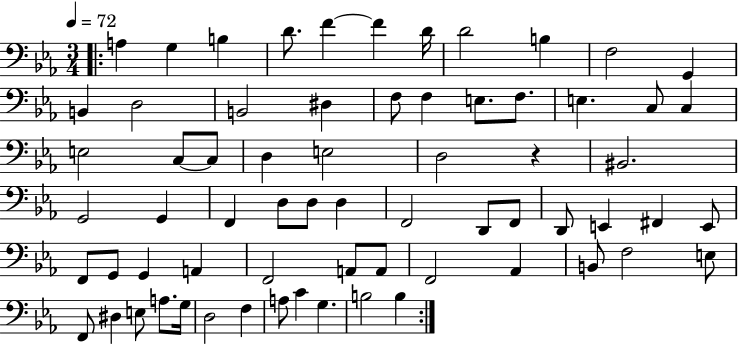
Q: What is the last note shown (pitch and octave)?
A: B3